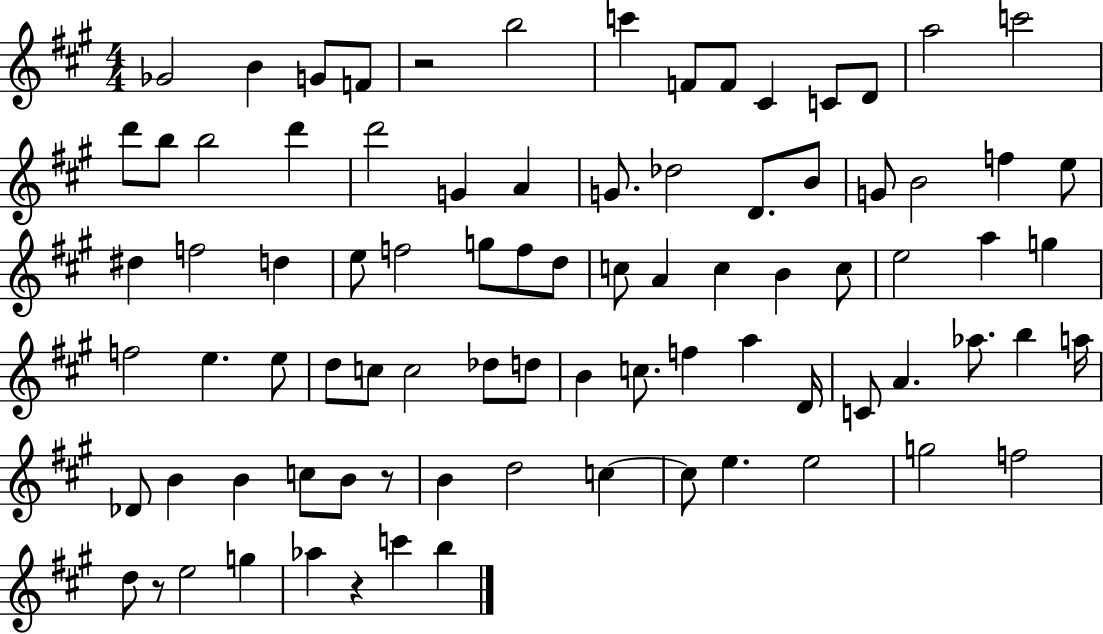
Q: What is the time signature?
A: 4/4